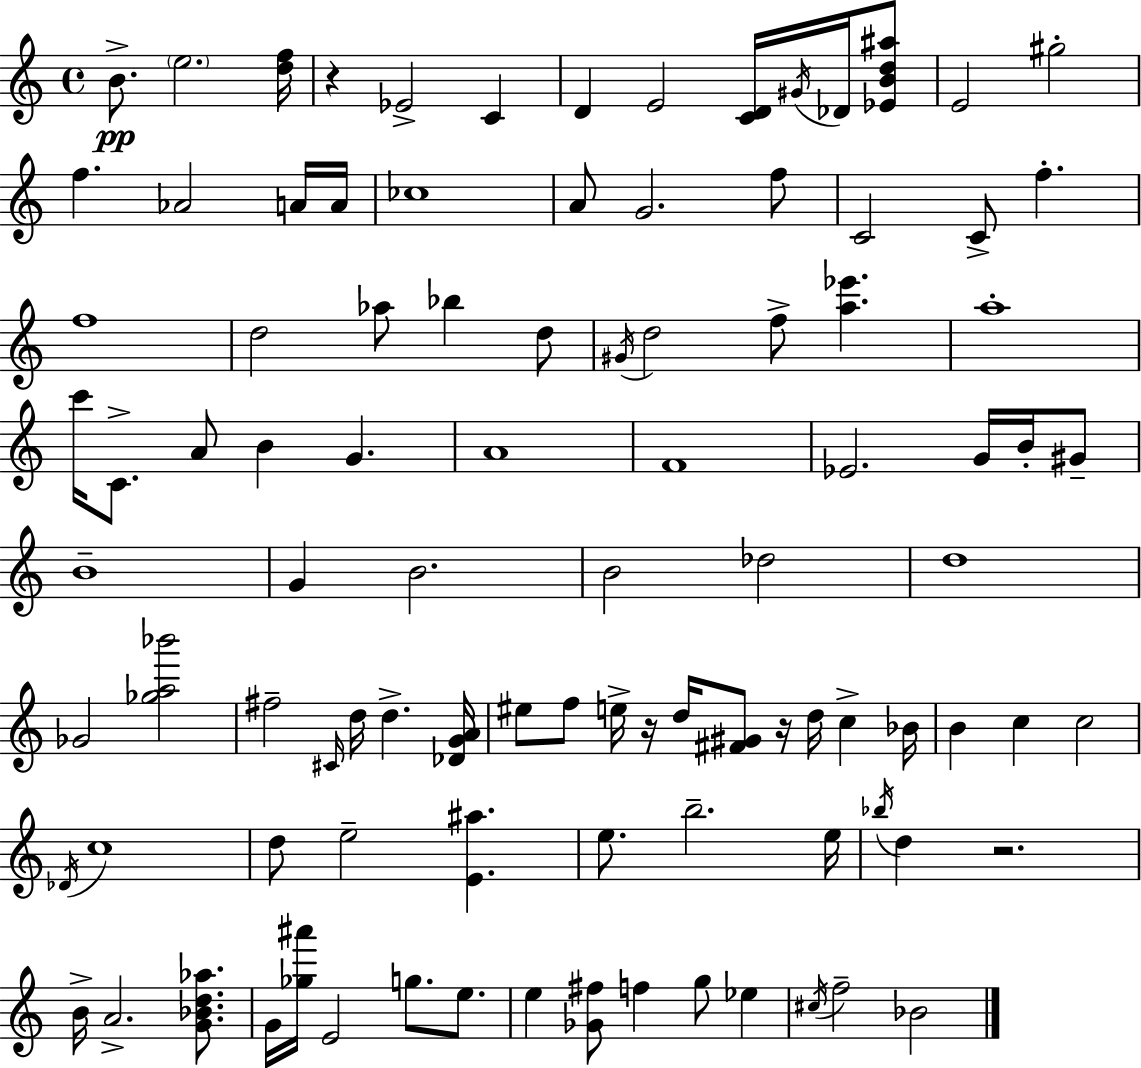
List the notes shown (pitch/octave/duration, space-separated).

B4/e. E5/h. [D5,F5]/s R/q Eb4/h C4/q D4/q E4/h [C4,D4]/s {G#4/s} Db4/s [Eb4,B4,D5,A#5]/e E4/h G#5/h F5/q. Ab4/h A4/s A4/s Cb5/w A4/e G4/h. F5/e C4/h C4/e F5/q. F5/w D5/h Ab5/e Bb5/q D5/e {G#4/s} D5/h F5/e [A5,Eb6]/q. A5/w C6/s C4/e. A4/e B4/q G4/q. A4/w F4/w Eb4/h. G4/s B4/s G#4/e B4/w G4/q B4/h. B4/h Db5/h D5/w Gb4/h [Gb5,A5,Bb6]/h F#5/h {C#4/s} D5/s D5/q. [Db4,G4,A4]/s E#5/e F5/e E5/s R/s D5/s [F#4,G#4]/e R/s D5/s C5/q Bb4/s B4/q C5/q C5/h {Db4/s} C5/w D5/e E5/h [E4,A#5]/q. E5/e. B5/h. E5/s {Bb5/s} D5/q R/h. B4/s A4/h. [G4,Bb4,D5,Ab5]/e. G4/s [Gb5,A#6]/s E4/h G5/e. E5/e. E5/q [Gb4,F#5]/e F5/q G5/e Eb5/q {C#5/s} F5/h Bb4/h